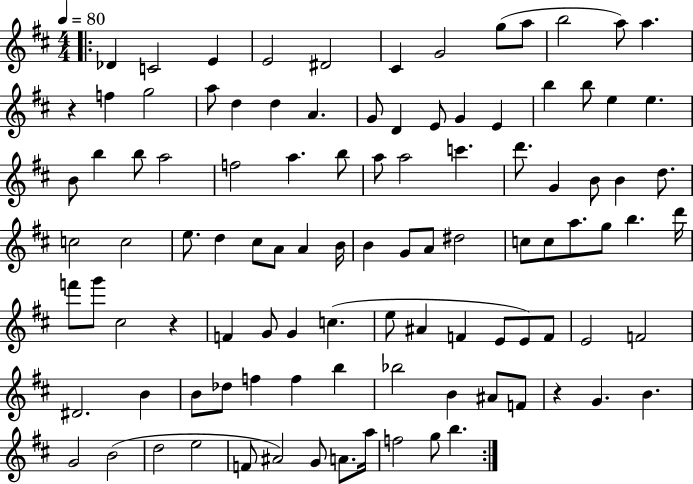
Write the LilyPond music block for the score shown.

{
  \clef treble
  \numericTimeSignature
  \time 4/4
  \key d \major
  \tempo 4 = 80
  \repeat volta 2 { \bar ".|:" des'4 c'2 e'4 | e'2 dis'2 | cis'4 g'2 g''8( a''8 | b''2 a''8) a''4. | \break r4 f''4 g''2 | a''8 d''4 d''4 a'4. | g'8 d'4 e'8 g'4 e'4 | b''4 b''8 e''4 e''4. | \break b'8 b''4 b''8 a''2 | f''2 a''4. b''8 | a''8 a''2 c'''4. | d'''8. g'4 b'8 b'4 d''8. | \break c''2 c''2 | e''8. d''4 cis''8 a'8 a'4 b'16 | b'4 g'8 a'8 dis''2 | c''8 c''8 a''8. g''8 b''4. d'''16 | \break f'''8 g'''8 cis''2 r4 | f'4 g'8 g'4 c''4.( | e''8 ais'4 f'4 e'8 e'8) f'8 | e'2 f'2 | \break dis'2. b'4 | b'8 des''8 f''4 f''4 b''4 | bes''2 b'4 ais'8 f'8 | r4 g'4. b'4. | \break g'2 b'2( | d''2 e''2 | f'8 ais'2) g'8 a'8. a''16 | f''2 g''8 b''4. | \break }
}